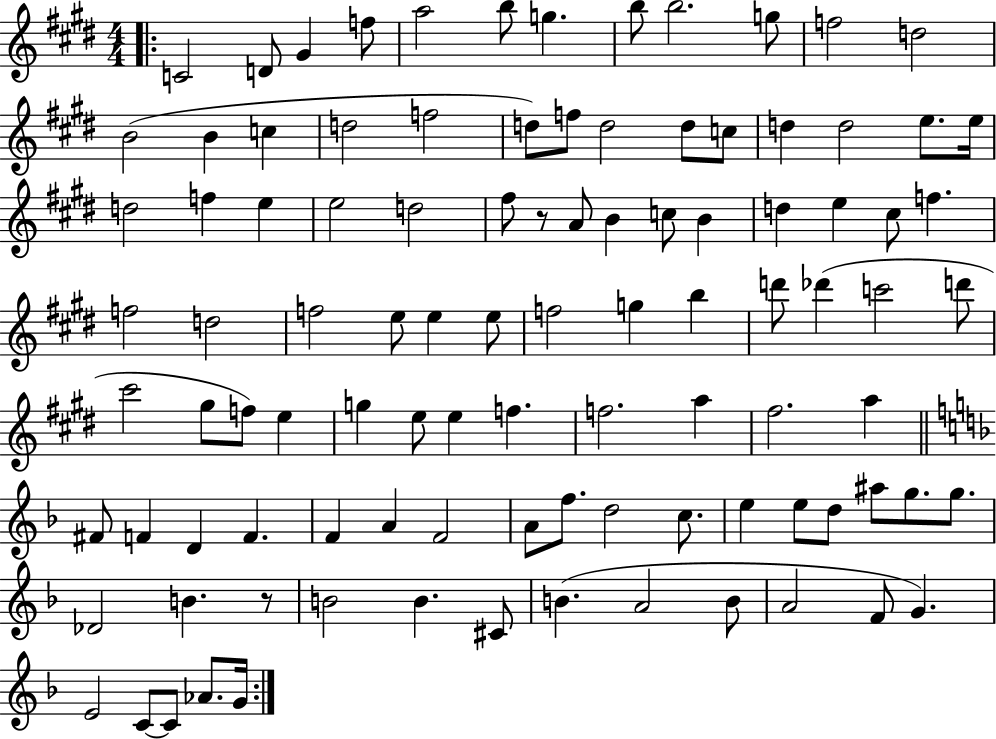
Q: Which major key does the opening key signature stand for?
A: E major